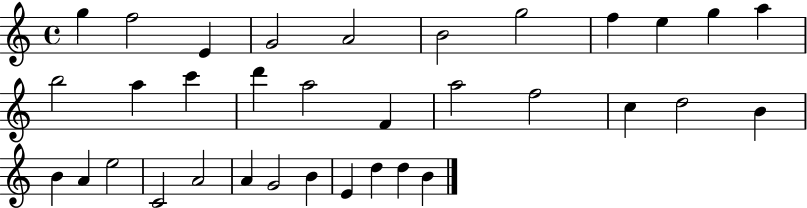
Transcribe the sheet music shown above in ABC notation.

X:1
T:
M:C
L:1/8
K:C
g2 f4 E2 | G4 A4 | B4 g4 | f2 e2 g2 a2 |
b4 a2 c'2 | d'2 a4 F2 | a4 f4 | c2 d4 B2 |
B2 A2 e4 | C4 A4 | A2 G4 B2 | E2 d2 d2 B2 |]